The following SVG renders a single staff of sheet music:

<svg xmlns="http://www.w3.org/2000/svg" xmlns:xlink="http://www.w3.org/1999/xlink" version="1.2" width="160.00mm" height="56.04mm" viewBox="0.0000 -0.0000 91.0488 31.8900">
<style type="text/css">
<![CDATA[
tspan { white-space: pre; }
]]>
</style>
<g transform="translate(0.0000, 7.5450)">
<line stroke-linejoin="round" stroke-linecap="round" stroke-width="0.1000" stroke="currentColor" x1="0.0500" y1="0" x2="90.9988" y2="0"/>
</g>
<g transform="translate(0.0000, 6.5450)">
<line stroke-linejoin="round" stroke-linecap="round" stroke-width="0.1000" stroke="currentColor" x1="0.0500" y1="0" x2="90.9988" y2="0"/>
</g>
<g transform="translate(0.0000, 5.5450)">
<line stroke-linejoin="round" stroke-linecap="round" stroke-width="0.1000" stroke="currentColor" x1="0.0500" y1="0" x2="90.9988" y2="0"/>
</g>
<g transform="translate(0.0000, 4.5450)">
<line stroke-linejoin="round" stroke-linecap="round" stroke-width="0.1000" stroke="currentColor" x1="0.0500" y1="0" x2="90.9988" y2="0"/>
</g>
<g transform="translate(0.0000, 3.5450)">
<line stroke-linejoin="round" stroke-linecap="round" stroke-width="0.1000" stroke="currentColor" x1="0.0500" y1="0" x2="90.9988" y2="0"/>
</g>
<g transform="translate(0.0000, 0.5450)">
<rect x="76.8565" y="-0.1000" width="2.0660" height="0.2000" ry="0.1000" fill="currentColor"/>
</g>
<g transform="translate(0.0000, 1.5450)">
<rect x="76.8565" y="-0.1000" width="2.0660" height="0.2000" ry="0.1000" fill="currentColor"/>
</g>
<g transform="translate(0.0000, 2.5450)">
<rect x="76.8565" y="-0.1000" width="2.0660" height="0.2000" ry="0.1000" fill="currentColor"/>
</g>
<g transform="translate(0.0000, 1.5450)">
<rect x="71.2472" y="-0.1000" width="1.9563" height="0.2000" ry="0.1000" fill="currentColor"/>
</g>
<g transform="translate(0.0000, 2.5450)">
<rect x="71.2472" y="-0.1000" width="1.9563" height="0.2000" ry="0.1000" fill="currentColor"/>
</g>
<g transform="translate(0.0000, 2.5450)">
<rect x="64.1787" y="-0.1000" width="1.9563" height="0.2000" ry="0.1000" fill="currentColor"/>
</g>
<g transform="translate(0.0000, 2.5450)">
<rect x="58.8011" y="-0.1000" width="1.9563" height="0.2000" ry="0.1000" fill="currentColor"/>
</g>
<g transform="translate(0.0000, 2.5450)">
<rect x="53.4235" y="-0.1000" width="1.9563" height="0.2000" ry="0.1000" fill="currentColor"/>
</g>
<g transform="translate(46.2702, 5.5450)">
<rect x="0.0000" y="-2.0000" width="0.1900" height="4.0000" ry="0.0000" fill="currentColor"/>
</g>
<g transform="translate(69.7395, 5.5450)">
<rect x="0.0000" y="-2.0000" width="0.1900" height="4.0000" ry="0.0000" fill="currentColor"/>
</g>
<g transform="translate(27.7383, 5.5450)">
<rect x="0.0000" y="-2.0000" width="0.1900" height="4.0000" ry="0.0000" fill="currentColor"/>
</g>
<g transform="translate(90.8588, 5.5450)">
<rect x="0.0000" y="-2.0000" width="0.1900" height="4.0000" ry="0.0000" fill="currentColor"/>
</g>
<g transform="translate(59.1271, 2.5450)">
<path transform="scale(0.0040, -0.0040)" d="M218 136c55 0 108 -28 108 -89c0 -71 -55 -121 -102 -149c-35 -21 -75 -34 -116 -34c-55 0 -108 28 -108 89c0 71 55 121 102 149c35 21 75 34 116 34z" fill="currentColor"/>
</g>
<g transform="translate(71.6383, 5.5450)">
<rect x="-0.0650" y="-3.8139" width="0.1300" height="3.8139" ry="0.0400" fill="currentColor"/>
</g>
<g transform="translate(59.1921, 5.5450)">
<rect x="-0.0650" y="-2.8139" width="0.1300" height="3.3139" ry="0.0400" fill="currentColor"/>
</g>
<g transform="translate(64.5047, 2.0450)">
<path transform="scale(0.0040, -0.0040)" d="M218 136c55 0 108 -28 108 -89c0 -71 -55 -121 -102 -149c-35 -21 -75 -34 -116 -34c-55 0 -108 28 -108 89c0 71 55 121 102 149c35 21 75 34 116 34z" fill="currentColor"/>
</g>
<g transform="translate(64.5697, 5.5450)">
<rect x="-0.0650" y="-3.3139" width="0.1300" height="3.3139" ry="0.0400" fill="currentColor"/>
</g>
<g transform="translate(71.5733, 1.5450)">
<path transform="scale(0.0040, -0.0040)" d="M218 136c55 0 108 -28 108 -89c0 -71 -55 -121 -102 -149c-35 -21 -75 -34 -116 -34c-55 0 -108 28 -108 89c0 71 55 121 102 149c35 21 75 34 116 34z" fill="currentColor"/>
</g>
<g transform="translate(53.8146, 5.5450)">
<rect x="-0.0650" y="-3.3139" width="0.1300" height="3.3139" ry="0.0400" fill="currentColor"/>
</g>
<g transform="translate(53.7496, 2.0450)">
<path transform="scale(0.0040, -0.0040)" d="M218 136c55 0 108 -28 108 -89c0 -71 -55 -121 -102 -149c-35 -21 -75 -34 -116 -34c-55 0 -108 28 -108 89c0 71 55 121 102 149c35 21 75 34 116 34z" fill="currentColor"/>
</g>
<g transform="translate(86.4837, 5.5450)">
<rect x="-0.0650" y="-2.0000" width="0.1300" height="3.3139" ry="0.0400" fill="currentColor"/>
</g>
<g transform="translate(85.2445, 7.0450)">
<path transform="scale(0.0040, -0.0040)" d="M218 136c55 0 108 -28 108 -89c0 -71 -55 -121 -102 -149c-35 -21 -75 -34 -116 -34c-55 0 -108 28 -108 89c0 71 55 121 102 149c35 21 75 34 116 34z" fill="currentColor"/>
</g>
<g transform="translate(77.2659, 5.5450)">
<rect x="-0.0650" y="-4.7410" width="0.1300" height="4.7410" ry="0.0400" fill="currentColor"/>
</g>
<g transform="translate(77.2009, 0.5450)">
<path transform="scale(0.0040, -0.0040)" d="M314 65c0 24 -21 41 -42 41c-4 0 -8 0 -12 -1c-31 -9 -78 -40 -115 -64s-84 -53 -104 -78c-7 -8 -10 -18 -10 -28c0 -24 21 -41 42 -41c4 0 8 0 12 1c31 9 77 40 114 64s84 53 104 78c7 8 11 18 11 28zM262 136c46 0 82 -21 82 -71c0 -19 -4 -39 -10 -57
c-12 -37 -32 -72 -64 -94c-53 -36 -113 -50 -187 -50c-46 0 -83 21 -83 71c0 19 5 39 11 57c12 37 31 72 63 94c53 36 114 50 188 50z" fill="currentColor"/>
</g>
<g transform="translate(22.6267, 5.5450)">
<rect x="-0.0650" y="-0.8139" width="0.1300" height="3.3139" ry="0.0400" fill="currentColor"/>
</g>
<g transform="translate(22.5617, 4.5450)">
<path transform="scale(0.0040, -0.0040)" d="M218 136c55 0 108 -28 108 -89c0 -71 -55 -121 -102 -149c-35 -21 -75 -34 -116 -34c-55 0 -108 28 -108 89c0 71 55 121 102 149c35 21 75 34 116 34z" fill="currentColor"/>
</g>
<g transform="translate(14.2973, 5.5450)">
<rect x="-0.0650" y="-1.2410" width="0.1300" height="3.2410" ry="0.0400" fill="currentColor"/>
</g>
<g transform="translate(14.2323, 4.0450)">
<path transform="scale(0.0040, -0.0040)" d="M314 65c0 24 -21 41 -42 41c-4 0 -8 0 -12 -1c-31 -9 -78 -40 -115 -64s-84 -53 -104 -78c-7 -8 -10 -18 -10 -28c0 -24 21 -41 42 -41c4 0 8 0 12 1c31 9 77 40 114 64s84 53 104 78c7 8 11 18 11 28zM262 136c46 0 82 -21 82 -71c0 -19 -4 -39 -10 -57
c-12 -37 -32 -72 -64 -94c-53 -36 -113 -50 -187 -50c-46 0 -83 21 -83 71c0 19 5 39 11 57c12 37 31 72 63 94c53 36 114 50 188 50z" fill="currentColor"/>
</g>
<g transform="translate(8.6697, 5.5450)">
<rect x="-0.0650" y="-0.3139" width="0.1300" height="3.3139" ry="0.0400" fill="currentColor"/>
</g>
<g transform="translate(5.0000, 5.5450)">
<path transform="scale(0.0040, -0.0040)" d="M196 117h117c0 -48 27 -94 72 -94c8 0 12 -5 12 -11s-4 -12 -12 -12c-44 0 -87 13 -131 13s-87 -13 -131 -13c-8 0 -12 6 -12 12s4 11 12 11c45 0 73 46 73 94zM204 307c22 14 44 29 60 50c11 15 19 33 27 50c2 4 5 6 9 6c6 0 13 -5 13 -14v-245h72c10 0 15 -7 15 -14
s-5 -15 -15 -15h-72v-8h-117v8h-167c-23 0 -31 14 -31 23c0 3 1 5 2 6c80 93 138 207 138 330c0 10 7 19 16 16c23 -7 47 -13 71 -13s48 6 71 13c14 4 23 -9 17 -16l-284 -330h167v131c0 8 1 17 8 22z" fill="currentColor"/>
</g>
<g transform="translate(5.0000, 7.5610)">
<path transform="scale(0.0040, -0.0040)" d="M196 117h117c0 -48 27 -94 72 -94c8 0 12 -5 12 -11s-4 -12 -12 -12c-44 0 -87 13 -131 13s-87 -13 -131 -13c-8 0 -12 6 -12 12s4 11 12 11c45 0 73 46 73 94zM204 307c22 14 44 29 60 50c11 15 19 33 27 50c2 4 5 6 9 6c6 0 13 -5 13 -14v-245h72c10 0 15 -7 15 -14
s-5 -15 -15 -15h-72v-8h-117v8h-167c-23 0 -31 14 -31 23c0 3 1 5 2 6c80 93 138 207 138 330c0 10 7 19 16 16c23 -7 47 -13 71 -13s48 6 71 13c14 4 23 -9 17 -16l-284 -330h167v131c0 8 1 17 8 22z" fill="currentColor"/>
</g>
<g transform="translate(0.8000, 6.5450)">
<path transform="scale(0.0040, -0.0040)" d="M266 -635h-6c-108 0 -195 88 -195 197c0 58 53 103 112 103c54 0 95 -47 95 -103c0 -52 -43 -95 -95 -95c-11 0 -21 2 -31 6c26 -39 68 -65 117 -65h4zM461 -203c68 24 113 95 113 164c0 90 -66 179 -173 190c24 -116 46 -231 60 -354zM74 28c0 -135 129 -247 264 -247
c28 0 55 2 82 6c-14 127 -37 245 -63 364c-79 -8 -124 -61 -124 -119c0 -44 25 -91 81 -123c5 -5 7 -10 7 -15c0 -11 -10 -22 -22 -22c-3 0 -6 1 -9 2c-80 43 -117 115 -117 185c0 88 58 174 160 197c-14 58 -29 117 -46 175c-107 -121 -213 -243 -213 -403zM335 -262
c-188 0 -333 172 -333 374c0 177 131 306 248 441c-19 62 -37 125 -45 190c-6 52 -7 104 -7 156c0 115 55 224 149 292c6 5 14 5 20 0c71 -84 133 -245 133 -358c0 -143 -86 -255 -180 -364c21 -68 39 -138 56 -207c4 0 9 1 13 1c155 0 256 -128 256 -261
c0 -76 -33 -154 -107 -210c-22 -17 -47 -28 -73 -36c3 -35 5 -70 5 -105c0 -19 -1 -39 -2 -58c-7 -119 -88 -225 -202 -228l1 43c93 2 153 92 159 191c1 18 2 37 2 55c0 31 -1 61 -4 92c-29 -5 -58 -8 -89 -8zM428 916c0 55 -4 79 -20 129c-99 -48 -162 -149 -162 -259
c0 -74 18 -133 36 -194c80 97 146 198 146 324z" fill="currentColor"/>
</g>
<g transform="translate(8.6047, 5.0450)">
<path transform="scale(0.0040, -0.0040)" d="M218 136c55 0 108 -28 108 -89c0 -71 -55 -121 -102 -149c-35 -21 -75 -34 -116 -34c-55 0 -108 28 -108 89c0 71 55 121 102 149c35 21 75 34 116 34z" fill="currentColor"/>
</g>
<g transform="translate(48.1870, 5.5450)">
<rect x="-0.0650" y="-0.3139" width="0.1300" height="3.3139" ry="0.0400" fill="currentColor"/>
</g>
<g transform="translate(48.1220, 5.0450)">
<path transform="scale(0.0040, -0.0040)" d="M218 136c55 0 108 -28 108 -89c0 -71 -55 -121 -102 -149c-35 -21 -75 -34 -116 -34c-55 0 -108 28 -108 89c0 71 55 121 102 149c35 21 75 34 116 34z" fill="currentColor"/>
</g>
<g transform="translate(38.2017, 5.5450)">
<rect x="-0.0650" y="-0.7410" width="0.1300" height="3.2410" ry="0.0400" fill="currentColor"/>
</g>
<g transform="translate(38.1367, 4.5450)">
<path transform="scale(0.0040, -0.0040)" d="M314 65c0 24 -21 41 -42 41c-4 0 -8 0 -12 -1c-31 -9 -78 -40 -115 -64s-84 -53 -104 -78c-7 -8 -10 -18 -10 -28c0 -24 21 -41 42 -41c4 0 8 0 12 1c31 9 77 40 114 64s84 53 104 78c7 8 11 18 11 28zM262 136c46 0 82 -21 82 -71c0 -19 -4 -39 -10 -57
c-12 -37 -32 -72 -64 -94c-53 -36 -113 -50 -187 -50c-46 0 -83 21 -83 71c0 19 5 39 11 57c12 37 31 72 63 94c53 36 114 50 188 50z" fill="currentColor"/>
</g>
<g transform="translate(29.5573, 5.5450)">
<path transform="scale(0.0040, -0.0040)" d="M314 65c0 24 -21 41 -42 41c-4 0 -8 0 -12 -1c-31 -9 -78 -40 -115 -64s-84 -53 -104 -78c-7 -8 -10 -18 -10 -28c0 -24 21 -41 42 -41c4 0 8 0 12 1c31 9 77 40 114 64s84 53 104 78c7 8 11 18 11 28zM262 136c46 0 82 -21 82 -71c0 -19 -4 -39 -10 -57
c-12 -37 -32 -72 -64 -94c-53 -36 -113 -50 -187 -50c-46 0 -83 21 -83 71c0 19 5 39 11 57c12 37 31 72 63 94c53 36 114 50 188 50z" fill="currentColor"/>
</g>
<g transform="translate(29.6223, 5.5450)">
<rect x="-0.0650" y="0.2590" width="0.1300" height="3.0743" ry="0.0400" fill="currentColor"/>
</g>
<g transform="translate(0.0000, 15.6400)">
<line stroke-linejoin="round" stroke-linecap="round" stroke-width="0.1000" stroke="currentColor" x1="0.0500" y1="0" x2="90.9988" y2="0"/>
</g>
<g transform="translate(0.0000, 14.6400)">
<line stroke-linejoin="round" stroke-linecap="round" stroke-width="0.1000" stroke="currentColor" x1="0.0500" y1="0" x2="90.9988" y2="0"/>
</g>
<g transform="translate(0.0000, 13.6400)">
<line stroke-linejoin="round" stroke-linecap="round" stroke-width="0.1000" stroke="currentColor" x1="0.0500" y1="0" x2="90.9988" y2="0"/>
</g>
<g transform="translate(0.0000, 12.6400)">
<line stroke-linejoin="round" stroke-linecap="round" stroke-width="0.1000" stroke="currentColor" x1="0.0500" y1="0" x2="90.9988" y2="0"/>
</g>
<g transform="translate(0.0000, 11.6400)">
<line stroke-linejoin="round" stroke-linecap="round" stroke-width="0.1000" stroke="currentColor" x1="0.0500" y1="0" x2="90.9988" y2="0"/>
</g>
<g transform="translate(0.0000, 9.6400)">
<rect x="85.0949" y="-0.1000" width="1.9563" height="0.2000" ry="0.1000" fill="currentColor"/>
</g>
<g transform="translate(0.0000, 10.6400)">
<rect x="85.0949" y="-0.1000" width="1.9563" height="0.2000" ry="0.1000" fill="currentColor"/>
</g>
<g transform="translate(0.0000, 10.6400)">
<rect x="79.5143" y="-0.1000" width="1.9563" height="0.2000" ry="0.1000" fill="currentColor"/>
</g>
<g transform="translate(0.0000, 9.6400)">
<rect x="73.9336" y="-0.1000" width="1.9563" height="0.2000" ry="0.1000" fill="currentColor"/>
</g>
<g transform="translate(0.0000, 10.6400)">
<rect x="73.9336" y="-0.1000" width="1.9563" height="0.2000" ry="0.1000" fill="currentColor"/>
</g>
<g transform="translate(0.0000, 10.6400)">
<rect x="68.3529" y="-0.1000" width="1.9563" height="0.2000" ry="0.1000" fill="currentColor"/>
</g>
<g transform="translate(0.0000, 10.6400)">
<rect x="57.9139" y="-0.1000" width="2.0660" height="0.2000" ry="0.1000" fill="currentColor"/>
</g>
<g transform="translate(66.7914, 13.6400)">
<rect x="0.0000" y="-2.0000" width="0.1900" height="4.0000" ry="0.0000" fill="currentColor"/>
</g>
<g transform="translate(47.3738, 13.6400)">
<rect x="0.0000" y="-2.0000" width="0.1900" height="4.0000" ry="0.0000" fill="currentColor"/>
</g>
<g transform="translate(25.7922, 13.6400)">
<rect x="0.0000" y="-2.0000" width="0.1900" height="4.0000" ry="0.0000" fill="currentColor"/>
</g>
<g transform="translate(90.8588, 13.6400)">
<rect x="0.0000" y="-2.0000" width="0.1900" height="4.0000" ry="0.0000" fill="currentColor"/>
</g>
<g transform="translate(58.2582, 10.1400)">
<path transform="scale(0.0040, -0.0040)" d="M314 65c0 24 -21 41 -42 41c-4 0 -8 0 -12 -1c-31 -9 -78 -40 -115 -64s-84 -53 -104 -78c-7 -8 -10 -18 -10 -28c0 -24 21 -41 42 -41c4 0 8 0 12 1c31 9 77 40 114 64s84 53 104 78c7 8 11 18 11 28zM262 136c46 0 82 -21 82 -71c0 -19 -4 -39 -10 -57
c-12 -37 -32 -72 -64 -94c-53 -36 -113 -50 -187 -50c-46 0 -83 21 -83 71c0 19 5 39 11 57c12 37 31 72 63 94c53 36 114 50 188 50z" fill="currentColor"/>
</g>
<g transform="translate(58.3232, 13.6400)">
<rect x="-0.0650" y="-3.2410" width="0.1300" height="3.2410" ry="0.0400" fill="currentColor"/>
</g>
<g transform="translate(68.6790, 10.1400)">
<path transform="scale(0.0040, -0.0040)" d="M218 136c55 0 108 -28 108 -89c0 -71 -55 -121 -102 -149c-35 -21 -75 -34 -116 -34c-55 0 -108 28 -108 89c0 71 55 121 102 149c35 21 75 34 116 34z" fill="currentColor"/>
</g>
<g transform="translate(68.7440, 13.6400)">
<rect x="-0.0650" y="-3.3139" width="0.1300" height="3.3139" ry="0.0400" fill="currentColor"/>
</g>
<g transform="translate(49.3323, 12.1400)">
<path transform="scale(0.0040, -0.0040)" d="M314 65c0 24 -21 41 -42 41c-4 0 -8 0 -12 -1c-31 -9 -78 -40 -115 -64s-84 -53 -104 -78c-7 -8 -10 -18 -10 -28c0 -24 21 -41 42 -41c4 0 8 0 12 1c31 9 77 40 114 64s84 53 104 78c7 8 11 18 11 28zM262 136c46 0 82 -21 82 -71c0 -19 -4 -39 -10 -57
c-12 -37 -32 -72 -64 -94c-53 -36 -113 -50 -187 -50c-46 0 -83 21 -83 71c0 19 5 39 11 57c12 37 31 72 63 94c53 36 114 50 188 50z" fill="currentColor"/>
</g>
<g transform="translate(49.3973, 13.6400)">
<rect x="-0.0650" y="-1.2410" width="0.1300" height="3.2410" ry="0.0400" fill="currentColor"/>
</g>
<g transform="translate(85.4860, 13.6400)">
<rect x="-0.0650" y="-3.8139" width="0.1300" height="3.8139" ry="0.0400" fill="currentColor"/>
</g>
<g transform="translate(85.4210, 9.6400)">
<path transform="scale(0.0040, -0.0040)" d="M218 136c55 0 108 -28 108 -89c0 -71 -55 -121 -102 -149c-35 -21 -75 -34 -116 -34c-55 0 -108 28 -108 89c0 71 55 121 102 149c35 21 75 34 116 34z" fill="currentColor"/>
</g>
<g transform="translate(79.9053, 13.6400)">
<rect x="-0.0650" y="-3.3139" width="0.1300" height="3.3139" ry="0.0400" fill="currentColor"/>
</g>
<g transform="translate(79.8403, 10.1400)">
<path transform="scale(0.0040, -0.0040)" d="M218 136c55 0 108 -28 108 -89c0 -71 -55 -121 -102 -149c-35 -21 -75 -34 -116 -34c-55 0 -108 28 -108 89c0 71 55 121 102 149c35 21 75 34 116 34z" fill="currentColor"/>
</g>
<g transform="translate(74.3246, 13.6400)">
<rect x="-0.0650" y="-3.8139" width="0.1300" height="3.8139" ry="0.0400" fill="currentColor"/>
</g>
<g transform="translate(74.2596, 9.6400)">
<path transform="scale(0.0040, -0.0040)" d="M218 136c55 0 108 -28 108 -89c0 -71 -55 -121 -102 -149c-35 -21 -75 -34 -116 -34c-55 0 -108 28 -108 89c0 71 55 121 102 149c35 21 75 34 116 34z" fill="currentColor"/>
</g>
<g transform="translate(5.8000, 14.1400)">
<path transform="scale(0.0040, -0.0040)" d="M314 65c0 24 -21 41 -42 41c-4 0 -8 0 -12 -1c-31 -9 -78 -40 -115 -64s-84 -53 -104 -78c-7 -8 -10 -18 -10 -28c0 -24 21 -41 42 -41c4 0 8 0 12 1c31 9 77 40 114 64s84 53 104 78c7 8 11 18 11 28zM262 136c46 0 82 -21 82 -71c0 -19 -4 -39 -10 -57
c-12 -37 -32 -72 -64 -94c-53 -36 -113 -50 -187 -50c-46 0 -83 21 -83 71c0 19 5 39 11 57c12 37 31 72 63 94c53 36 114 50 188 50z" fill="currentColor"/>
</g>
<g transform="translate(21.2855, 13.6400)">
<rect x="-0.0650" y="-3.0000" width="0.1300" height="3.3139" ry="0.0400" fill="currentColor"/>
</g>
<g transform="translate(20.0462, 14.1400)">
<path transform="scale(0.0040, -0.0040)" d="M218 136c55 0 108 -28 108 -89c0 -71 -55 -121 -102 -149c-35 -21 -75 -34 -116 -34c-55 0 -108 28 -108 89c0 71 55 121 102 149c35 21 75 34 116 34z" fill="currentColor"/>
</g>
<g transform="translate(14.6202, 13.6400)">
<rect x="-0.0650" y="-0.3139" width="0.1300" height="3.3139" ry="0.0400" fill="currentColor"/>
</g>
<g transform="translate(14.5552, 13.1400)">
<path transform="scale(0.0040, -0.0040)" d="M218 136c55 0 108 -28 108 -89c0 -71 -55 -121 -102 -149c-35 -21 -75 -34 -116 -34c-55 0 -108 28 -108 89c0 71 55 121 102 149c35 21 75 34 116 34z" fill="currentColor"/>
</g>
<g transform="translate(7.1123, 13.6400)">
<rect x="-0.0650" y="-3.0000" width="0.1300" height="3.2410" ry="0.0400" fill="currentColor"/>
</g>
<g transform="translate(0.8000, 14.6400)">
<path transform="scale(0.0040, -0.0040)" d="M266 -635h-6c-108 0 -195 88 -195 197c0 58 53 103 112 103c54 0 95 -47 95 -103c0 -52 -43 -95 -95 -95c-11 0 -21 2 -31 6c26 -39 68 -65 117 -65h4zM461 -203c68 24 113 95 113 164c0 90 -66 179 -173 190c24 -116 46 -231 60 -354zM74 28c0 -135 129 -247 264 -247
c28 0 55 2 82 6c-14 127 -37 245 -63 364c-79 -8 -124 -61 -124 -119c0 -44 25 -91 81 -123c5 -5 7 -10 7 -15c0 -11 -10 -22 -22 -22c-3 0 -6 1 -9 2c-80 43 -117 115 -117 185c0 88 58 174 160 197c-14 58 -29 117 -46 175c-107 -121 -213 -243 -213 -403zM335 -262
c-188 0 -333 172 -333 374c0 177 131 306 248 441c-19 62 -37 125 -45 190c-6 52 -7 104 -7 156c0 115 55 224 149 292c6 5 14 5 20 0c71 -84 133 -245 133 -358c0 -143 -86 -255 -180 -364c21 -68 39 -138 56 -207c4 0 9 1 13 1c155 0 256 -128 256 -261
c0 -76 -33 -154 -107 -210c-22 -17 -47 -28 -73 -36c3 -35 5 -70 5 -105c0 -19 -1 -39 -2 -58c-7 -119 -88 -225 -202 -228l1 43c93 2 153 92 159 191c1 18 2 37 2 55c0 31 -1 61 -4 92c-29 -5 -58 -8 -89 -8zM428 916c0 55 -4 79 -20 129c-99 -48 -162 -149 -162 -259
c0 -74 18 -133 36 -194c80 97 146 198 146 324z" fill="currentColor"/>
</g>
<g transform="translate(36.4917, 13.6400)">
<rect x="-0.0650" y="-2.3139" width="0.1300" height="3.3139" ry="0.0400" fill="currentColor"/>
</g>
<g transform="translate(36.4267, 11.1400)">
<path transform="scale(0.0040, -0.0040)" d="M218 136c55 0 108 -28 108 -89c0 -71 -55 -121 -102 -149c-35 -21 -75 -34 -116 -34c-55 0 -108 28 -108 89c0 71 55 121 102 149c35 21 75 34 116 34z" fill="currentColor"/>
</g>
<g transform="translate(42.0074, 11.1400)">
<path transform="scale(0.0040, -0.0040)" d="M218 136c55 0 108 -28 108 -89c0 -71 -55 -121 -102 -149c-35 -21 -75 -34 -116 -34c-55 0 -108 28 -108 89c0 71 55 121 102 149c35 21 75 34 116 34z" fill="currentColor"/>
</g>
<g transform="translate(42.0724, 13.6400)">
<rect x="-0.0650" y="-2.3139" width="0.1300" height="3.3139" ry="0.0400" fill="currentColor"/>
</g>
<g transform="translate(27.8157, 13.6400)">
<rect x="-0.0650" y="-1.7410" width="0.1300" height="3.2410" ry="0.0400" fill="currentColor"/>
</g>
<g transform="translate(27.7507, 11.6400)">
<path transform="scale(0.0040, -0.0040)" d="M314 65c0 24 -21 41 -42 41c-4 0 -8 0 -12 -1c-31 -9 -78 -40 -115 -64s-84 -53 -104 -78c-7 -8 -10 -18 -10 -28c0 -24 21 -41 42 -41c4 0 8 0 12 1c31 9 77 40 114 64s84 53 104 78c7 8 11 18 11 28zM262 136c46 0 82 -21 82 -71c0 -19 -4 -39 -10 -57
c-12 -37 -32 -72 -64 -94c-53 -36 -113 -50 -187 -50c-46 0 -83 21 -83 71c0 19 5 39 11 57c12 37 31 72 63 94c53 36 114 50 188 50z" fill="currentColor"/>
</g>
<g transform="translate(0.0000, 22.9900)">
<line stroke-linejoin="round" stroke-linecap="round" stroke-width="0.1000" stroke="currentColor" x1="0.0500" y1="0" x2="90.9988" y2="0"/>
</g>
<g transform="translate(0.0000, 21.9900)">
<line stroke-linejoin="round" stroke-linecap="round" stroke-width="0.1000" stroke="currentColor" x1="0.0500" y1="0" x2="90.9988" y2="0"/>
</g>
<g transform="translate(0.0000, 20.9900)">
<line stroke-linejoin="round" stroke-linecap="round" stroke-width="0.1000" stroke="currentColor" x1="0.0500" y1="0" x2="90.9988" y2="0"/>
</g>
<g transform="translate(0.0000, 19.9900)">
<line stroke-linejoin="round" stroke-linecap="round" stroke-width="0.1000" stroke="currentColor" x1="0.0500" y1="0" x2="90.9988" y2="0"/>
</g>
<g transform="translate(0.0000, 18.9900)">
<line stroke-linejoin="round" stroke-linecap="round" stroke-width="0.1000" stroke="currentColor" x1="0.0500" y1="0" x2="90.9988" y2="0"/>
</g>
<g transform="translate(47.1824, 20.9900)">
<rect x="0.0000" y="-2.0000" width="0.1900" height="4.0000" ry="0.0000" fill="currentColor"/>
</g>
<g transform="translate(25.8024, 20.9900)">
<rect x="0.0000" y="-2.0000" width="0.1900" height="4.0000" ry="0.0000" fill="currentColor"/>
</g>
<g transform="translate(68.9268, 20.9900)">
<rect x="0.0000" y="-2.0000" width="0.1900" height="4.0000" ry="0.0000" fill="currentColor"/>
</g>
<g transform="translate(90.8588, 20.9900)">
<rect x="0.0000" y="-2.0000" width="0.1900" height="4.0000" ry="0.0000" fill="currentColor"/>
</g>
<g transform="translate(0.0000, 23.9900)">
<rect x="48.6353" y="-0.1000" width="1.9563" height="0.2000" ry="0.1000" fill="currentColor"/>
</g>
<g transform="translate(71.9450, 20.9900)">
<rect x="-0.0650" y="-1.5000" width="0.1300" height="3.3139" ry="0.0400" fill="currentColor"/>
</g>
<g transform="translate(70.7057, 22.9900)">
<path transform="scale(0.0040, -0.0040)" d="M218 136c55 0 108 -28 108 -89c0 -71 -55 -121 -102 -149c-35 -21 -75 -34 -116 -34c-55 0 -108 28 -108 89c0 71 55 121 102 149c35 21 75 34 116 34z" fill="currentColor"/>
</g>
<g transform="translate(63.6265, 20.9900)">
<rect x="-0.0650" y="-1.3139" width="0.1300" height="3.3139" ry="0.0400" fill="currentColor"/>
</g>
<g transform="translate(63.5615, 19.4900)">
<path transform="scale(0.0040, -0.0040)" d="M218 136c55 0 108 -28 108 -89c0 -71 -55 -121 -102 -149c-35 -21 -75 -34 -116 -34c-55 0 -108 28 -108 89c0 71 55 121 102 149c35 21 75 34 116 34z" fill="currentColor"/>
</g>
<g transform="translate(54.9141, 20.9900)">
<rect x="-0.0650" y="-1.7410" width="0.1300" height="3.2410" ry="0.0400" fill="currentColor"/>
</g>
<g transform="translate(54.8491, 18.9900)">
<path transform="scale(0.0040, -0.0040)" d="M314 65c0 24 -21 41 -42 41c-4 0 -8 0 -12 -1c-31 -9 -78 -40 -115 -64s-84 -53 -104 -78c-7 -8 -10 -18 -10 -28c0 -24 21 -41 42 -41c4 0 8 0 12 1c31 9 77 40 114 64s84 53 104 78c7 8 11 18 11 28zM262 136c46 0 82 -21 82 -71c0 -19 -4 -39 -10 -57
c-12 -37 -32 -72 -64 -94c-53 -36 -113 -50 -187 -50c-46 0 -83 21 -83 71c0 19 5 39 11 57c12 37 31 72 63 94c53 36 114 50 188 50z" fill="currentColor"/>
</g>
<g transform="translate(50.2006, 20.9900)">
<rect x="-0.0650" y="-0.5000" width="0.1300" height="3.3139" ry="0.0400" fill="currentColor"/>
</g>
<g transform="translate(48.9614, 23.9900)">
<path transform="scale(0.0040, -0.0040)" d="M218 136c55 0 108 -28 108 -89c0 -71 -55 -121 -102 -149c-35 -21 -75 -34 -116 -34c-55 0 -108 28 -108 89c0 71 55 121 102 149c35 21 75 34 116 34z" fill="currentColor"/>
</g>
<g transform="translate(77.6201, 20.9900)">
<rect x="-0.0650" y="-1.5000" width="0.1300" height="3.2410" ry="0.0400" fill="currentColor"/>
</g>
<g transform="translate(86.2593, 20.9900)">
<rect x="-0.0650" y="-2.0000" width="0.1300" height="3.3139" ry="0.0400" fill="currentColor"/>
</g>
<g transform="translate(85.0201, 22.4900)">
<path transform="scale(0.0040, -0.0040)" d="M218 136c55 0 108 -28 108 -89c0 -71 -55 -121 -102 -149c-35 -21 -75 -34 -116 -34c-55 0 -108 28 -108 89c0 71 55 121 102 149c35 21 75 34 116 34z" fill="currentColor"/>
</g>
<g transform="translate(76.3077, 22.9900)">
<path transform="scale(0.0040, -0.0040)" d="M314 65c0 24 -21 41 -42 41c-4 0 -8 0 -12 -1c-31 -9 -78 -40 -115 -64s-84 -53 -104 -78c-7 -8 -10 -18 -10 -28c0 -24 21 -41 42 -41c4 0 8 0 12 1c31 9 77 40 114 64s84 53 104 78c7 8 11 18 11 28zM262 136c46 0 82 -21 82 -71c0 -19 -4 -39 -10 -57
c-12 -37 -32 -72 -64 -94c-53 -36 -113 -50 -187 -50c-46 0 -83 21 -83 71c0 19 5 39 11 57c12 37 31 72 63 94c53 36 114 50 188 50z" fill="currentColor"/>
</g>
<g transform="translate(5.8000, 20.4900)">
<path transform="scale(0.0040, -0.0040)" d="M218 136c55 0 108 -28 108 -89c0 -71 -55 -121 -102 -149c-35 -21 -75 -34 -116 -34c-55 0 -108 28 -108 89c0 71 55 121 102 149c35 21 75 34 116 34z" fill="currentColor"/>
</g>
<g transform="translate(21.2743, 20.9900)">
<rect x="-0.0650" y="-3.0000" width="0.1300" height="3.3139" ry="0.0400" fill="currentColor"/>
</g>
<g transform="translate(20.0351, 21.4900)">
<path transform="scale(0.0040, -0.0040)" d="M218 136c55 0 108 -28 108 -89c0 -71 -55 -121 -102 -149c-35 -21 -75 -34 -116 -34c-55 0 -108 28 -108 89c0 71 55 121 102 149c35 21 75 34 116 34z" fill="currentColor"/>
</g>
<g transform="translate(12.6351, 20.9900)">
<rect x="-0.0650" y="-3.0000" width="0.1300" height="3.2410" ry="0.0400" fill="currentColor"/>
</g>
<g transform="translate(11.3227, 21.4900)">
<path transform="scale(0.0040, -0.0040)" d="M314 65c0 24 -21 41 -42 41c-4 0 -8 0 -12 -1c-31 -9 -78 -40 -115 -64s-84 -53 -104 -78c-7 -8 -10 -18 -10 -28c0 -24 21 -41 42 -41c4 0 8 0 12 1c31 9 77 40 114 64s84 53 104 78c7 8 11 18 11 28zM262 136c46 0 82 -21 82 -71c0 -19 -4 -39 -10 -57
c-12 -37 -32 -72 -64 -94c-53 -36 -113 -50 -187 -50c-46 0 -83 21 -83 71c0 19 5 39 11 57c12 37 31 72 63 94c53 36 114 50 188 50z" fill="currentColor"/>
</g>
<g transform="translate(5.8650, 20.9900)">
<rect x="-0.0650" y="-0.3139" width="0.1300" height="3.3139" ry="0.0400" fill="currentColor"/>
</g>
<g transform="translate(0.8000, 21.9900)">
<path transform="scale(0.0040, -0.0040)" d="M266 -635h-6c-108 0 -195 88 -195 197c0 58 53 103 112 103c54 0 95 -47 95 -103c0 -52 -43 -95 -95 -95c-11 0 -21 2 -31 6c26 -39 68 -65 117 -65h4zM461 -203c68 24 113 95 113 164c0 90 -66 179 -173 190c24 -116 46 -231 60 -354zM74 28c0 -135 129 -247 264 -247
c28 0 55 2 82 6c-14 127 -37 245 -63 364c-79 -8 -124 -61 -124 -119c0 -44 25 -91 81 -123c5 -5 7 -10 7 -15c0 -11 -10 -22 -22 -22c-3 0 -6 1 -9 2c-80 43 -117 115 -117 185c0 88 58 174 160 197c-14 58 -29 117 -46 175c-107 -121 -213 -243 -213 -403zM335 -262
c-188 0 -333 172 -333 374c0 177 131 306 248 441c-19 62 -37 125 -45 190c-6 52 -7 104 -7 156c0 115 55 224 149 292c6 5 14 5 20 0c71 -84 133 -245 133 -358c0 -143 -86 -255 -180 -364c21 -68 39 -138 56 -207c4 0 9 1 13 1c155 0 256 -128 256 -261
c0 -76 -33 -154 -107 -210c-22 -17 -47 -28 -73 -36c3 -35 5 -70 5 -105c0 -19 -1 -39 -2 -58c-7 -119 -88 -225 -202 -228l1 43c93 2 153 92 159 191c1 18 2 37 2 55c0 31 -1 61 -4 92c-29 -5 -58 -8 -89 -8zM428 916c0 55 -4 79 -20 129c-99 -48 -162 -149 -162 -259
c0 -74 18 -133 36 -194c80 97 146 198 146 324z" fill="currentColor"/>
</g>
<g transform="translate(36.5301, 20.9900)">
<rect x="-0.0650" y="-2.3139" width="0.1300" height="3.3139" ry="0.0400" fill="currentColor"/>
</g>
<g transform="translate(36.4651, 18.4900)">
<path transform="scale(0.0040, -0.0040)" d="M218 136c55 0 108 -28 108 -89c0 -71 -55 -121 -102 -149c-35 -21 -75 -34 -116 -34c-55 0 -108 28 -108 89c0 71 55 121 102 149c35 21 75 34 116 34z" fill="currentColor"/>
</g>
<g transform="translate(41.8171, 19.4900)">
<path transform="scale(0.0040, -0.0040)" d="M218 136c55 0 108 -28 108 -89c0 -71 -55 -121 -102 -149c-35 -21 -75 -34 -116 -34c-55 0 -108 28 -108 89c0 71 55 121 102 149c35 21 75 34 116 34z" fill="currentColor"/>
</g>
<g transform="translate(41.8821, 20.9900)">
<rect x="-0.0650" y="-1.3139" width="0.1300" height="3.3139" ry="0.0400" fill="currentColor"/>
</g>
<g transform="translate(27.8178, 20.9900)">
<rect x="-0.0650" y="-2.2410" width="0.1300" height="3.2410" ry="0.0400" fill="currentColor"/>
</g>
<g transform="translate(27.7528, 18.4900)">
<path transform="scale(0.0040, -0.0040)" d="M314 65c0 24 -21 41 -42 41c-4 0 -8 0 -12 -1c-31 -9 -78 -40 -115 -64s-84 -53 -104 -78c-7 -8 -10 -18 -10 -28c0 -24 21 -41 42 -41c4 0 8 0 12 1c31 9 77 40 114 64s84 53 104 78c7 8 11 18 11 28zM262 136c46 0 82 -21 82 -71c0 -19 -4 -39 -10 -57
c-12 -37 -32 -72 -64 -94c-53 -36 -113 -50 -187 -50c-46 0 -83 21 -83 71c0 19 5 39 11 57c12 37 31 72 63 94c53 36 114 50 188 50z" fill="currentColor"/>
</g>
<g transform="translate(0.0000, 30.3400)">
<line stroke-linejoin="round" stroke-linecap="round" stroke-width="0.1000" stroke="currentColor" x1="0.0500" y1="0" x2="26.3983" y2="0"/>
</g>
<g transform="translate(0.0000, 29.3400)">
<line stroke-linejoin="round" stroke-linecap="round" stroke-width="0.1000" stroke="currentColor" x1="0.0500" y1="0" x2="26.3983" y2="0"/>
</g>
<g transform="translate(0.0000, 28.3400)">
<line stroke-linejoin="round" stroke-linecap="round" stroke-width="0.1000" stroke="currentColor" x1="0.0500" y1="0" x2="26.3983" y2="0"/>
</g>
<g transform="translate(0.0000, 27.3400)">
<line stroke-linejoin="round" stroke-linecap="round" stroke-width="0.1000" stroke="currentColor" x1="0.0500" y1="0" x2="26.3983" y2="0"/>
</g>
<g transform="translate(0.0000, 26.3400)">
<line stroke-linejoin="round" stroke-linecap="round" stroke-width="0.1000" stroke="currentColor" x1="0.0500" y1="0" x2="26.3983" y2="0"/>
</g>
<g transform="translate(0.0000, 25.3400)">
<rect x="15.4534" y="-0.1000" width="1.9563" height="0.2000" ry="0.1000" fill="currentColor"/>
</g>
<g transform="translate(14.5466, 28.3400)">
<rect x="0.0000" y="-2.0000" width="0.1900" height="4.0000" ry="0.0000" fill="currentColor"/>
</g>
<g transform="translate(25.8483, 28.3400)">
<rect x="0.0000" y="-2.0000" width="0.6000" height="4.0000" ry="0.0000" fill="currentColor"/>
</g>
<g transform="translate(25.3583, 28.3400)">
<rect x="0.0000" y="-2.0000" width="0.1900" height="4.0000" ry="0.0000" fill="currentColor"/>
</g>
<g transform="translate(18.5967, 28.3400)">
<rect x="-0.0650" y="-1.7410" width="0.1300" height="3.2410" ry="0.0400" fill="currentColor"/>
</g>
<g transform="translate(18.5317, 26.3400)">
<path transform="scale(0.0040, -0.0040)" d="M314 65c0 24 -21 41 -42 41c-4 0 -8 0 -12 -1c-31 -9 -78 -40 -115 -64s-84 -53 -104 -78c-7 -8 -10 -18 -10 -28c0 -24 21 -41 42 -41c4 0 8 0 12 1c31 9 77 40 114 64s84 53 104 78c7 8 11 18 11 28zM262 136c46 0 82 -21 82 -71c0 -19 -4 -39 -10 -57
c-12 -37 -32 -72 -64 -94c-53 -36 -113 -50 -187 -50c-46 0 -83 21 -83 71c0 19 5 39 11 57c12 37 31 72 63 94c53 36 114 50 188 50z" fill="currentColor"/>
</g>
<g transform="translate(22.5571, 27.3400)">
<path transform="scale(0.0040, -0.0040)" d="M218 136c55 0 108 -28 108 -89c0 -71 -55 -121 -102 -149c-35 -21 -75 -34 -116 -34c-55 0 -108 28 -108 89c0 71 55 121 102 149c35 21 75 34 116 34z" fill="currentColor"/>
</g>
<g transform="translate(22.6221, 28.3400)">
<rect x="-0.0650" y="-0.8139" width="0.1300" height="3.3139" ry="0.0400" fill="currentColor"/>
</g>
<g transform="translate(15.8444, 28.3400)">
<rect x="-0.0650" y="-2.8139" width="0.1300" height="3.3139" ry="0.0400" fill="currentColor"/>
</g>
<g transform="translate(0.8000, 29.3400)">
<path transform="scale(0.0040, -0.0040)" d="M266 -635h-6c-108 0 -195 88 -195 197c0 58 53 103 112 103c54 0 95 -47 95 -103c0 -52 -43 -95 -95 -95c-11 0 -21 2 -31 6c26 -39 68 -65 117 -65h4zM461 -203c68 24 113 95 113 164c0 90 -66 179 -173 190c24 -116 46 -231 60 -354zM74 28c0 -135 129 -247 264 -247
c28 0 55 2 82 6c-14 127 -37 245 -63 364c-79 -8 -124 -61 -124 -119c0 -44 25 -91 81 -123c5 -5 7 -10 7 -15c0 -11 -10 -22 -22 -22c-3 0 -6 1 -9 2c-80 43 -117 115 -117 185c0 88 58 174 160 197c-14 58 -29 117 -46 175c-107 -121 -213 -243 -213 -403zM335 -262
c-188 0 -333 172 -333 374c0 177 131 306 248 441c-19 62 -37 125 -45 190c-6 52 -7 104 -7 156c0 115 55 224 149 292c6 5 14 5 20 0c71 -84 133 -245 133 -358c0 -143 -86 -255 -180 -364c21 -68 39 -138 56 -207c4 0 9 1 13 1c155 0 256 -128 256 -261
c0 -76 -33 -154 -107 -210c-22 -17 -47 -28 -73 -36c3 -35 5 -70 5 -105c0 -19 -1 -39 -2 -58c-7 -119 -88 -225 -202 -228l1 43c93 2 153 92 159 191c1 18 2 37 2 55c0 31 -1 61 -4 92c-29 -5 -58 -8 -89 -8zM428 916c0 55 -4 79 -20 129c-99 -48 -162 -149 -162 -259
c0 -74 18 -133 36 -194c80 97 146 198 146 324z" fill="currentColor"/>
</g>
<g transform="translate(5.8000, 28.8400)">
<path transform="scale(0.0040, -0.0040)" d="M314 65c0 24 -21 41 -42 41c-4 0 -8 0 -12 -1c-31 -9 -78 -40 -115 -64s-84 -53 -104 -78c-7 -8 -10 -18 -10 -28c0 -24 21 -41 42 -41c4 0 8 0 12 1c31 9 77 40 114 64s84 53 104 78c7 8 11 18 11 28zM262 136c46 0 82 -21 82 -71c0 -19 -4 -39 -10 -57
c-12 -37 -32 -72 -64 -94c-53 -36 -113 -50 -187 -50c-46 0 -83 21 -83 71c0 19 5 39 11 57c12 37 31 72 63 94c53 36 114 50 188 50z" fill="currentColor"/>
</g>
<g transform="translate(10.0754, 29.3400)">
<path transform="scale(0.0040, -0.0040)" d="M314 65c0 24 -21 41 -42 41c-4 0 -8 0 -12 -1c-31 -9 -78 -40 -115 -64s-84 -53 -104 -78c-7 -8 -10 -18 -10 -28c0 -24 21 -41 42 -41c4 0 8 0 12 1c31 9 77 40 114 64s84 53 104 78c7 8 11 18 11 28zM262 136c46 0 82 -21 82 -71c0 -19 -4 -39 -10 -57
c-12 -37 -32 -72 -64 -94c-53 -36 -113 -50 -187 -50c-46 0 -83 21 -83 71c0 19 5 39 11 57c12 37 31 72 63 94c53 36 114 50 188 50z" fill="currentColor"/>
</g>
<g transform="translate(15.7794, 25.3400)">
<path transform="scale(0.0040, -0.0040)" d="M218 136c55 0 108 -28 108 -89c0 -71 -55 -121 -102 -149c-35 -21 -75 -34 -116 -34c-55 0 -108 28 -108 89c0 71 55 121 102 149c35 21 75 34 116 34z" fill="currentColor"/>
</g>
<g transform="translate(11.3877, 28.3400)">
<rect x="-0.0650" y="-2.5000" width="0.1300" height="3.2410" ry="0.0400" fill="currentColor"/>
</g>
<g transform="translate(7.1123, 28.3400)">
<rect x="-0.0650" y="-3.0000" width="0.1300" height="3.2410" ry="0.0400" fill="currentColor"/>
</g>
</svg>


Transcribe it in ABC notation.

X:1
T:
M:4/4
L:1/8
K:C
c2 e4 d2 | B4 d4 | c2 b2 a2 b2 | c'2 e'4 F2 |
A4 c2 A2 | f4 g2 g2 | e4 b4 | b2 c'2 b2 c'2 |
c2 A4 A2 | g4 g2 e2 | C2 f4 e2 | E2 E4 F2 |
A4 G4 | a2 f4 d2 |]